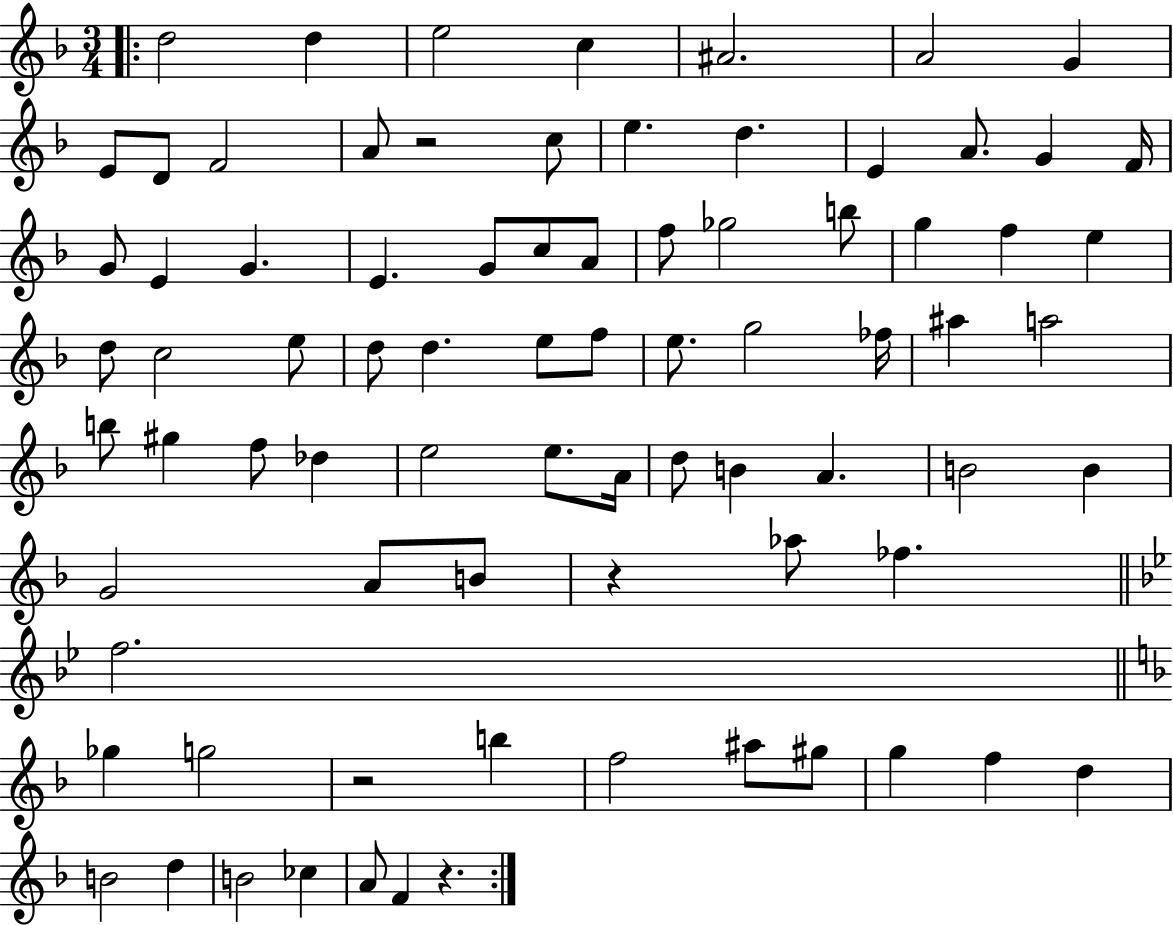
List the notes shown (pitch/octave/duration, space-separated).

D5/h D5/q E5/h C5/q A#4/h. A4/h G4/q E4/e D4/e F4/h A4/e R/h C5/e E5/q. D5/q. E4/q A4/e. G4/q F4/s G4/e E4/q G4/q. E4/q. G4/e C5/e A4/e F5/e Gb5/h B5/e G5/q F5/q E5/q D5/e C5/h E5/e D5/e D5/q. E5/e F5/e E5/e. G5/h Fb5/s A#5/q A5/h B5/e G#5/q F5/e Db5/q E5/h E5/e. A4/s D5/e B4/q A4/q. B4/h B4/q G4/h A4/e B4/e R/q Ab5/e Fb5/q. F5/h. Gb5/q G5/h R/h B5/q F5/h A#5/e G#5/e G5/q F5/q D5/q B4/h D5/q B4/h Cb5/q A4/e F4/q R/q.